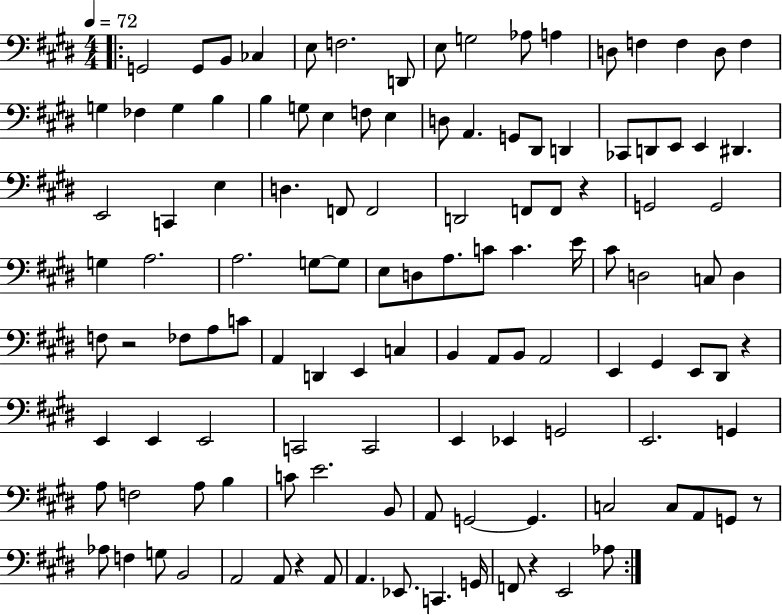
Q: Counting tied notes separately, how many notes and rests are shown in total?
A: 121